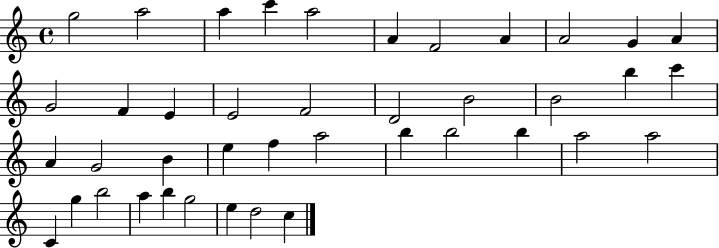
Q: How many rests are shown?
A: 0